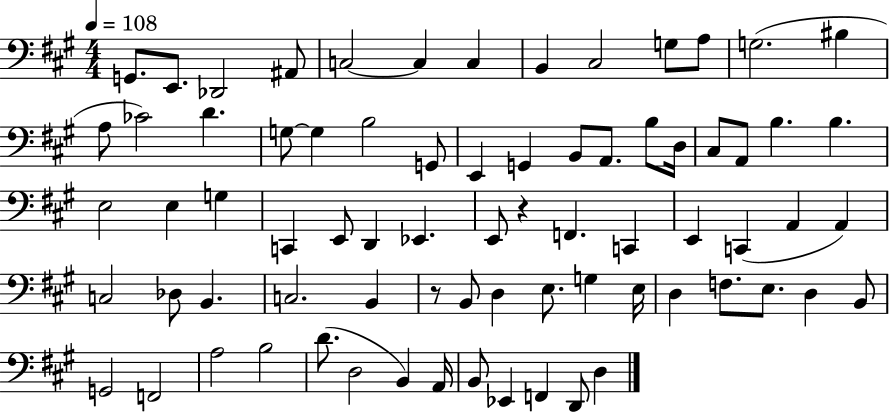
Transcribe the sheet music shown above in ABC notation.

X:1
T:
M:4/4
L:1/8
Q:1/4=108
K:A clef=bass
=G,,3/2 E,,3/2 _D,,4 ^A,, | =C,4- =C,2 =C,2 | B,,2 C,4 =G, A, | (=G,6 ^B,2 |
A, _C4) D3 | =G,- =G,2 B,4 =G,, | E,,2 =G,,2 B,, A,,3/2 B, D,/2 | C, A,, B,3 B,3 |
E,4 E,2 =G,2 | =C,,2 E,, D,,2 _E,,3 | E,, z2 =F,,3 =C,,2 | E,,2 (=C,,2 A,,2 A,,2) |
=C,4 _D, B,,3 | =C,6 B,,2 | z B,, D,2 E,3/2 =G,2 E,/2 | D,2 =F,3/2 E,3/2 D,2 B,, |
=G,,4 =F,,4 | A,4 B,4 | (D3/2 D,4 B,,2) A,,/2 | B,, _E,,2 =F,,2 D,, D,2 |]